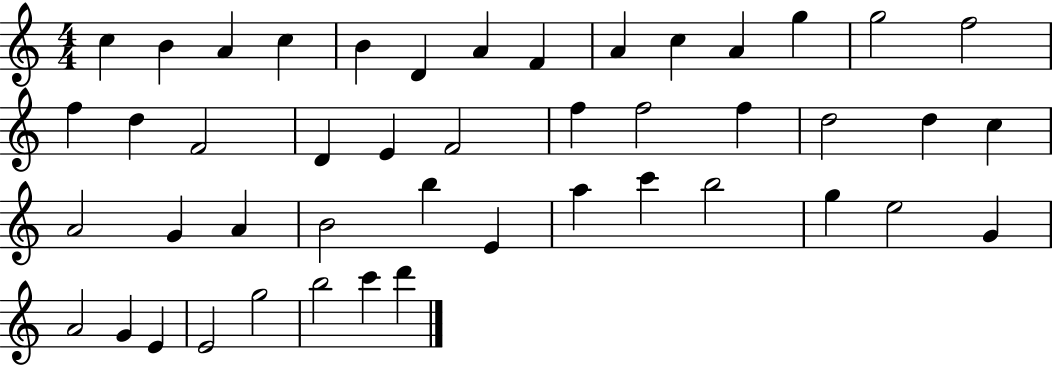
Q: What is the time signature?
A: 4/4